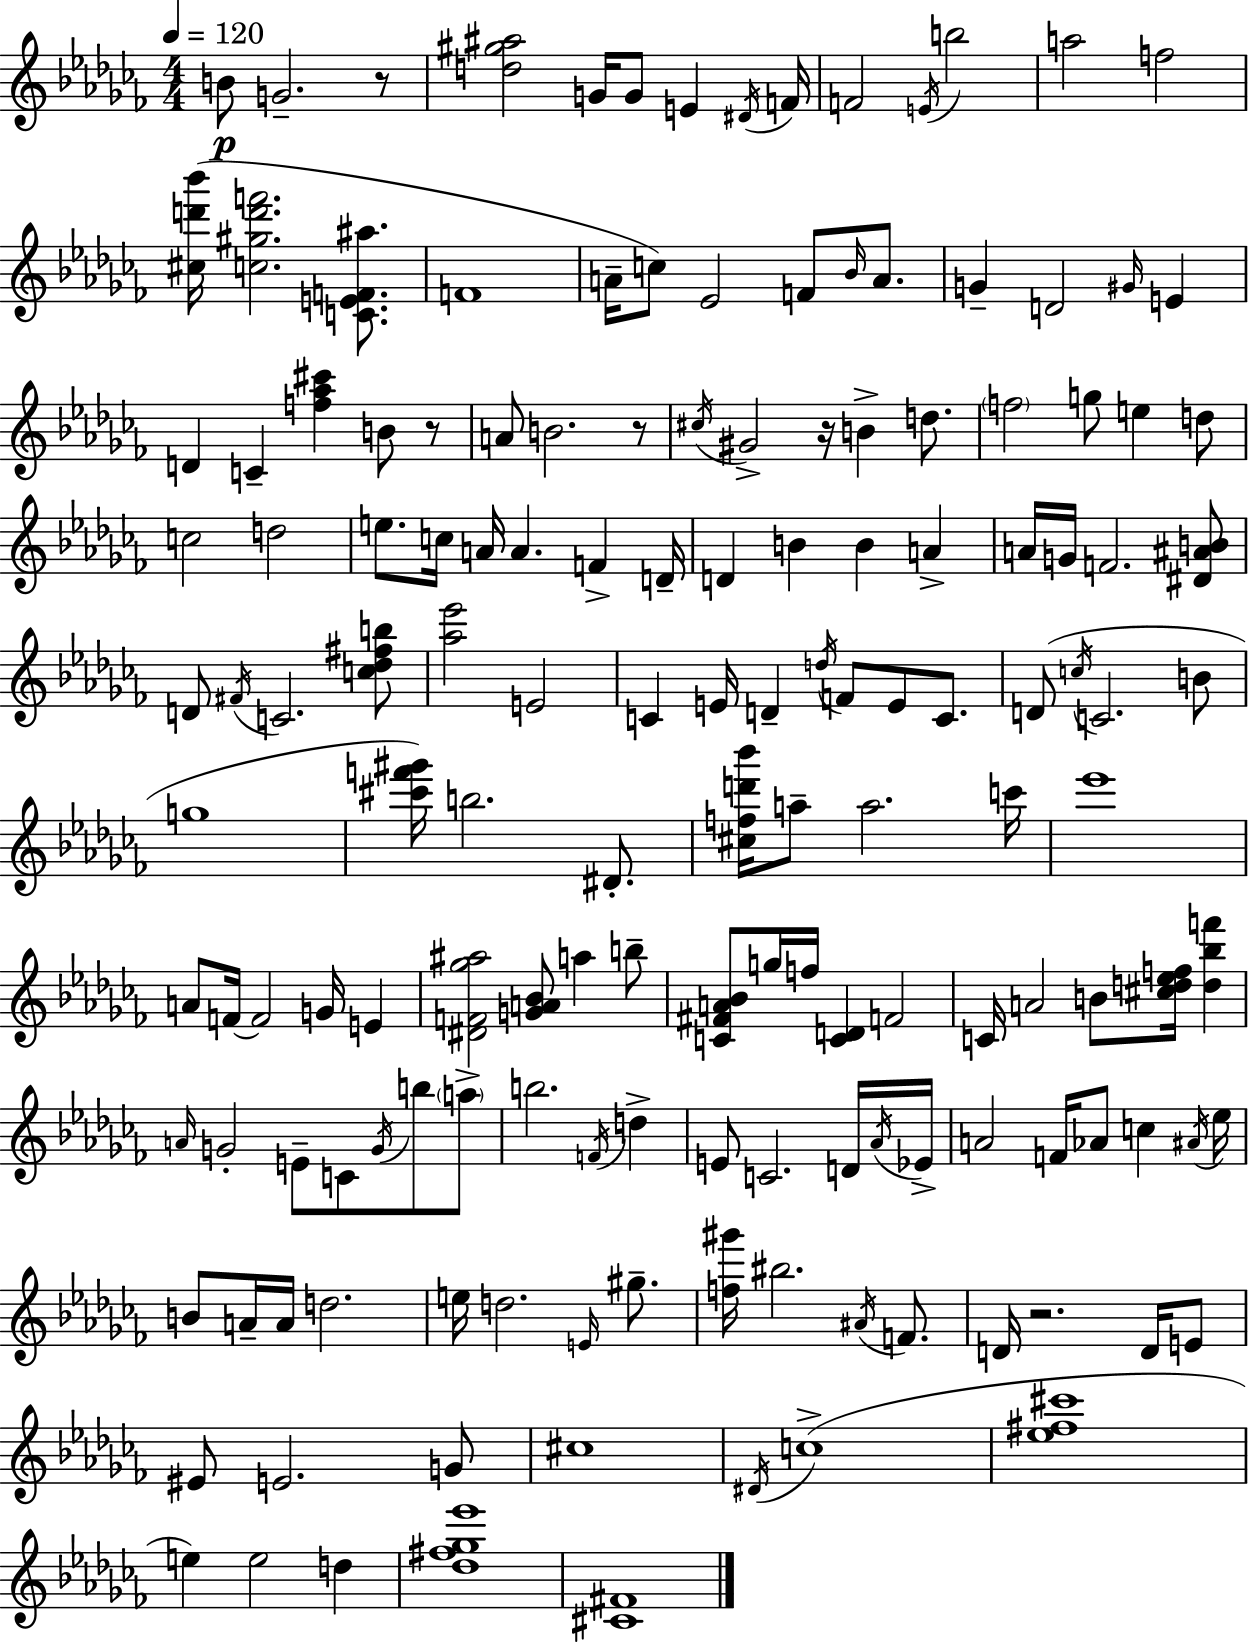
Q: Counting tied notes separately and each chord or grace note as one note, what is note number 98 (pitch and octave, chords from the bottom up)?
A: C4